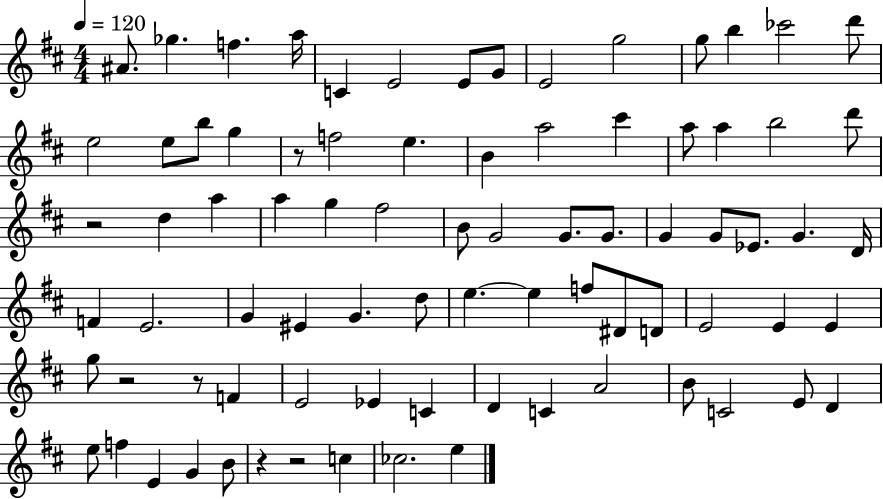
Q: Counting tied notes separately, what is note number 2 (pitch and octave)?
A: Gb5